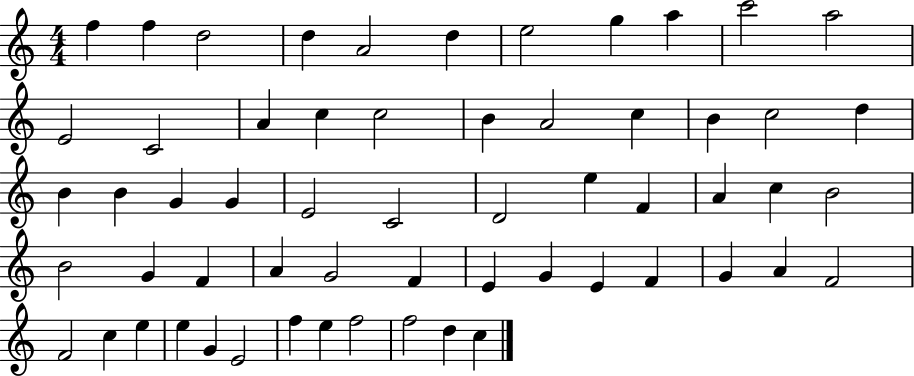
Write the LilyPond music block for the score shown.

{
  \clef treble
  \numericTimeSignature
  \time 4/4
  \key c \major
  f''4 f''4 d''2 | d''4 a'2 d''4 | e''2 g''4 a''4 | c'''2 a''2 | \break e'2 c'2 | a'4 c''4 c''2 | b'4 a'2 c''4 | b'4 c''2 d''4 | \break b'4 b'4 g'4 g'4 | e'2 c'2 | d'2 e''4 f'4 | a'4 c''4 b'2 | \break b'2 g'4 f'4 | a'4 g'2 f'4 | e'4 g'4 e'4 f'4 | g'4 a'4 f'2 | \break f'2 c''4 e''4 | e''4 g'4 e'2 | f''4 e''4 f''2 | f''2 d''4 c''4 | \break \bar "|."
}